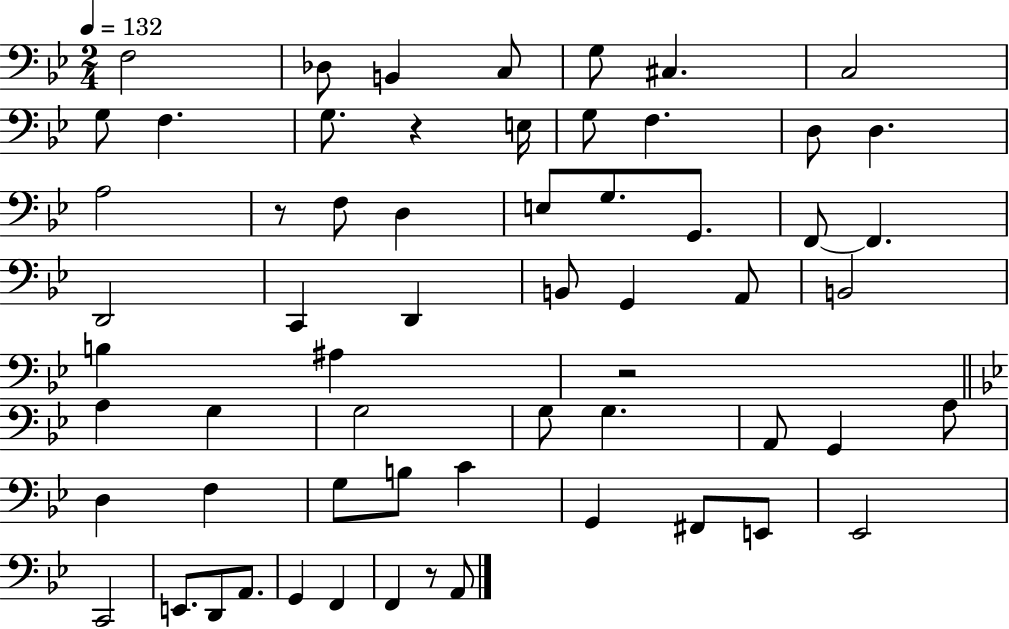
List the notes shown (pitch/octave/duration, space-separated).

F3/h Db3/e B2/q C3/e G3/e C#3/q. C3/h G3/e F3/q. G3/e. R/q E3/s G3/e F3/q. D3/e D3/q. A3/h R/e F3/e D3/q E3/e G3/e. G2/e. F2/e F2/q. D2/h C2/q D2/q B2/e G2/q A2/e B2/h B3/q A#3/q R/h A3/q G3/q G3/h G3/e G3/q. A2/e G2/q A3/e D3/q F3/q G3/e B3/e C4/q G2/q F#2/e E2/e Eb2/h C2/h E2/e. D2/e A2/e. G2/q F2/q F2/q R/e A2/e